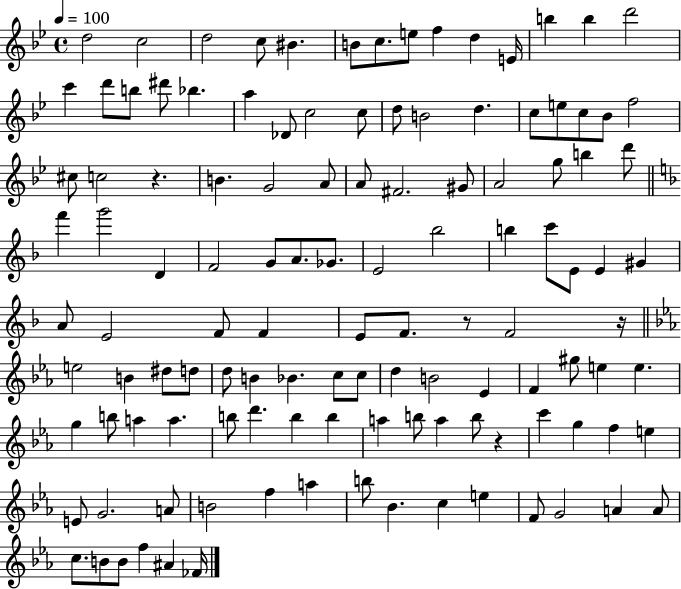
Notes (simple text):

D5/h C5/h D5/h C5/e B#4/q. B4/e C5/e. E5/e F5/q D5/q E4/s B5/q B5/q D6/h C6/q D6/e B5/e D#6/e Bb5/q. A5/q Db4/e C5/h C5/e D5/e B4/h D5/q. C5/e E5/e C5/e Bb4/e F5/h C#5/e C5/h R/q. B4/q. G4/h A4/e A4/e F#4/h. G#4/e A4/h G5/e B5/q D6/e F6/q G6/h D4/q F4/h G4/e A4/e. Gb4/e. E4/h Bb5/h B5/q C6/e E4/e E4/q G#4/q A4/e E4/h F4/e F4/q E4/e F4/e. R/e F4/h R/s E5/h B4/q D#5/e D5/e D5/e B4/q Bb4/q. C5/e C5/e D5/q B4/h Eb4/q F4/q G#5/e E5/q E5/q. G5/q B5/e A5/q A5/q. B5/e D6/q. B5/q B5/q A5/q B5/e A5/q B5/e R/q C6/q G5/q F5/q E5/q E4/e G4/h. A4/e B4/h F5/q A5/q B5/e Bb4/q. C5/q E5/q F4/e G4/h A4/q A4/e C5/e. B4/e B4/e F5/q A#4/q Fb4/s